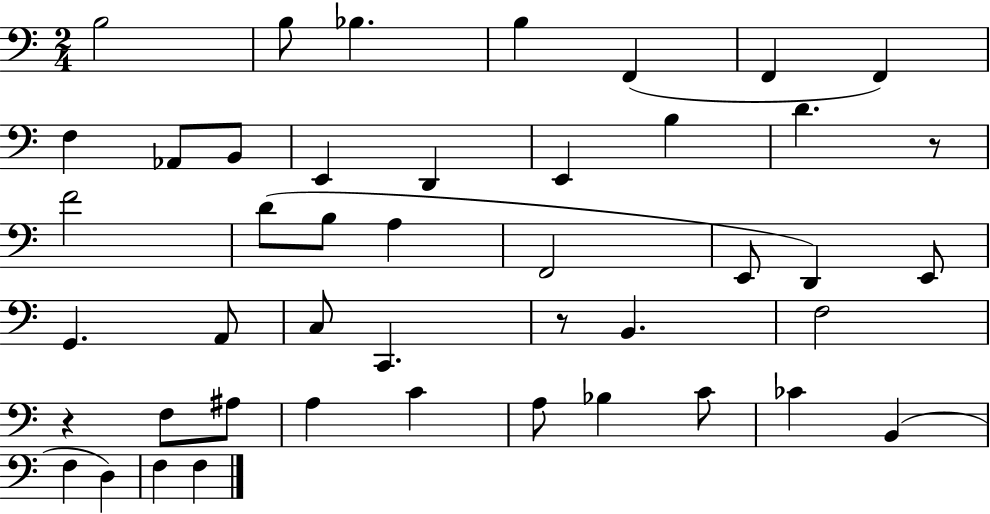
{
  \clef bass
  \numericTimeSignature
  \time 2/4
  \key c \major
  b2 | b8 bes4. | b4 f,4( | f,4 f,4) | \break f4 aes,8 b,8 | e,4 d,4 | e,4 b4 | d'4. r8 | \break f'2 | d'8( b8 a4 | f,2 | e,8 d,4) e,8 | \break g,4. a,8 | c8 c,4. | r8 b,4. | f2 | \break r4 f8 ais8 | a4 c'4 | a8 bes4 c'8 | ces'4 b,4( | \break f4 d4) | f4 f4 | \bar "|."
}